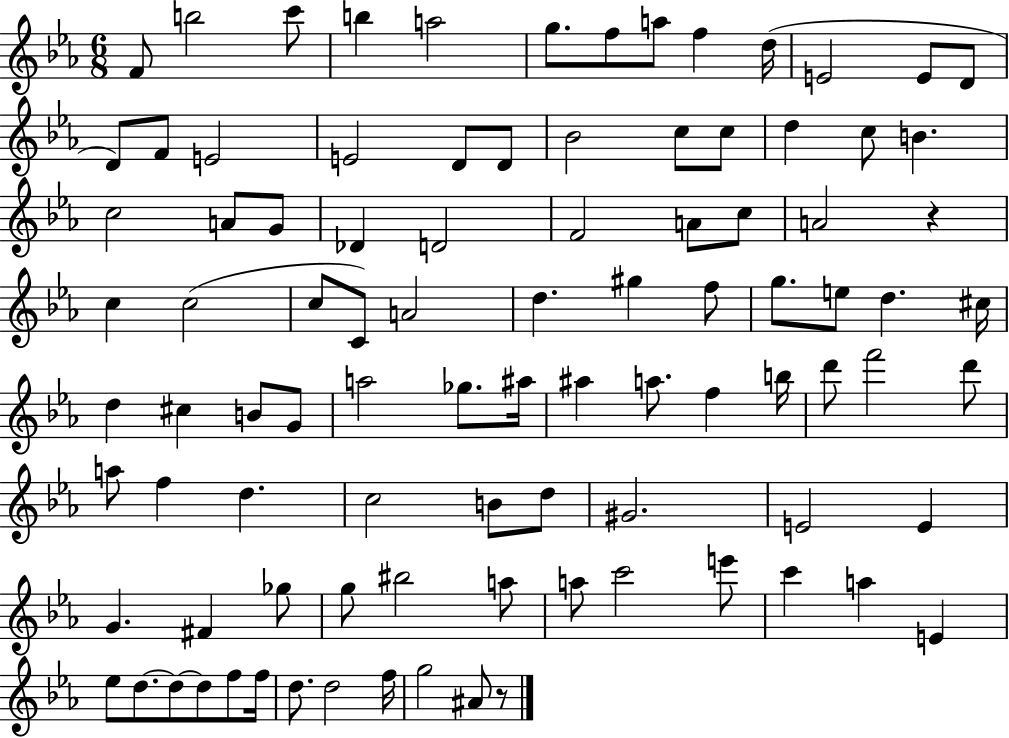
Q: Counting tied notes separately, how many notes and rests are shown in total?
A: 94